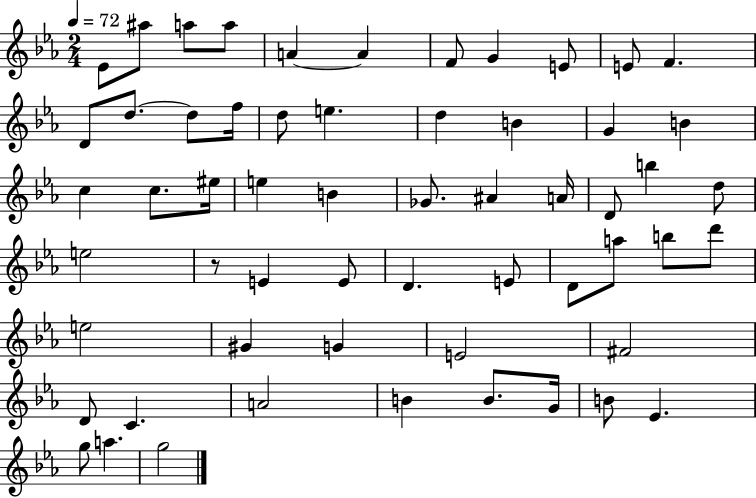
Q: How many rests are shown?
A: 1